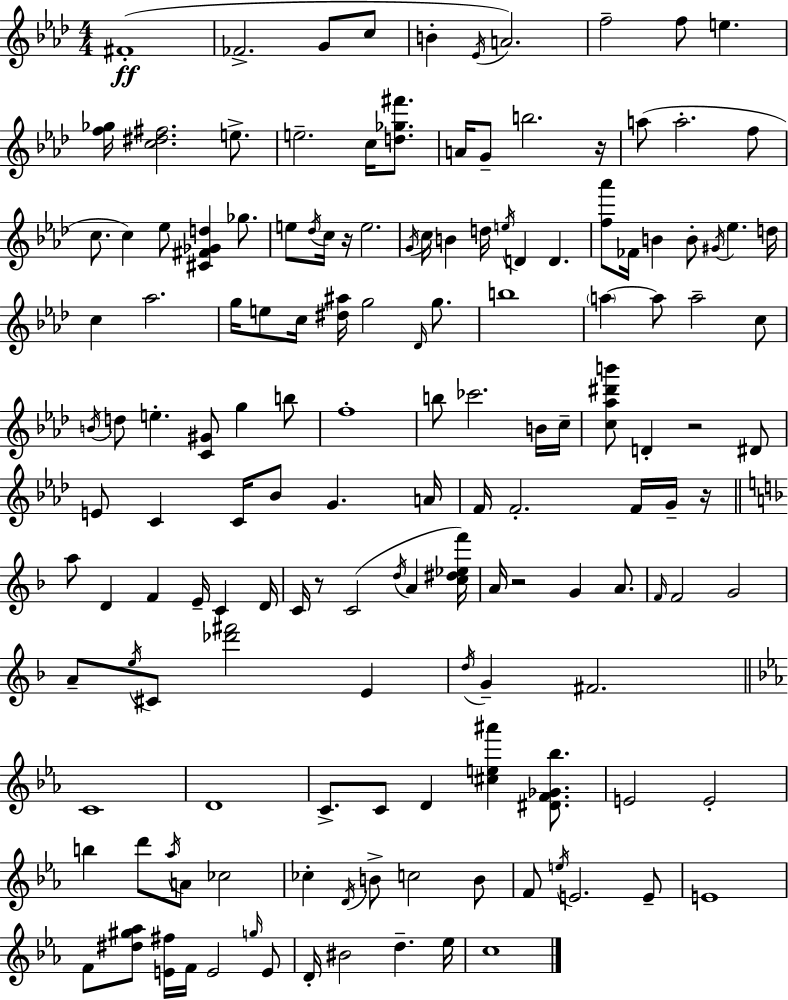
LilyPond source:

{
  \clef treble
  \numericTimeSignature
  \time 4/4
  \key f \minor
  fis'1-.(\ff | fes'2.-> g'8 c''8 | b'4-. \acciaccatura { ees'16 }) a'2. | f''2-- f''8 e''4. | \break <f'' ges''>16 <c'' dis'' fis''>2. e''8.-> | e''2.-- c''16 <d'' ges'' fis'''>8. | a'16 g'8-- b''2. r16 | a''8( a''2.-. f''8 | \break c''8. c''4) ees''8 <cis' fis' ges' d''>4 ges''8. | e''8 \acciaccatura { des''16 } c''16 r16 e''2. | \acciaccatura { g'16 } c''16 b'4 d''16 \acciaccatura { e''16 } d'4 d'4. | <f'' aes'''>8 fes'16 b'4 b'8-. \acciaccatura { gis'16 } ees''4. d''16 | \break c''4 aes''2. | g''16 e''8 c''16 <dis'' ais''>16 g''2 \grace { des'16 } g''8. | b''1 | \parenthesize a''4~ a''8 a''2-- c''8 | \break \acciaccatura { b'16 } d''8 e''4.-. <c' gis'>8 g''4 b''8 | f''1-. | b''8 ces'''2. b'16 c''16-- | <c'' aes'' dis''' b'''>8 d'4-. r2 dis'8 | \break e'8 c'4 c'16 bes'8 g'4. a'16 | f'16 f'2.-. f'16 g'16-- r16 | \bar "||" \break \key f \major a''8 d'4 f'4 e'16-- c'4 d'16 | c'16 r8 c'2( \acciaccatura { d''16 } a'4 <c'' dis'' ees'' f'''>16) | a'16 r2 g'4 a'8. | \grace { f'16 } f'2 g'2 | \break a'8-- \acciaccatura { e''16 } cis'8 <des''' fis'''>2 e'4 | \acciaccatura { d''16 } g'4-- fis'2. | \bar "||" \break \key ees \major c'1 | d'1 | c'8.-> c'8 d'4 <cis'' e'' ais'''>4 <dis' f' ges' bes''>8. | e'2 e'2-. | \break b''4 d'''8 \acciaccatura { aes''16 } a'8 ces''2 | ces''4-. \acciaccatura { d'16 } b'8-> c''2 b'8 | f'8 \acciaccatura { e''16 } e'2. e'8-- | e'1 | \break f'8 <dis'' gis'' aes''>8 <e' fis''>16 f'16 e'2 \grace { g''16 } e'8 | d'16-. bis'2 d''4.-- ees''16 | c''1 | \bar "|."
}